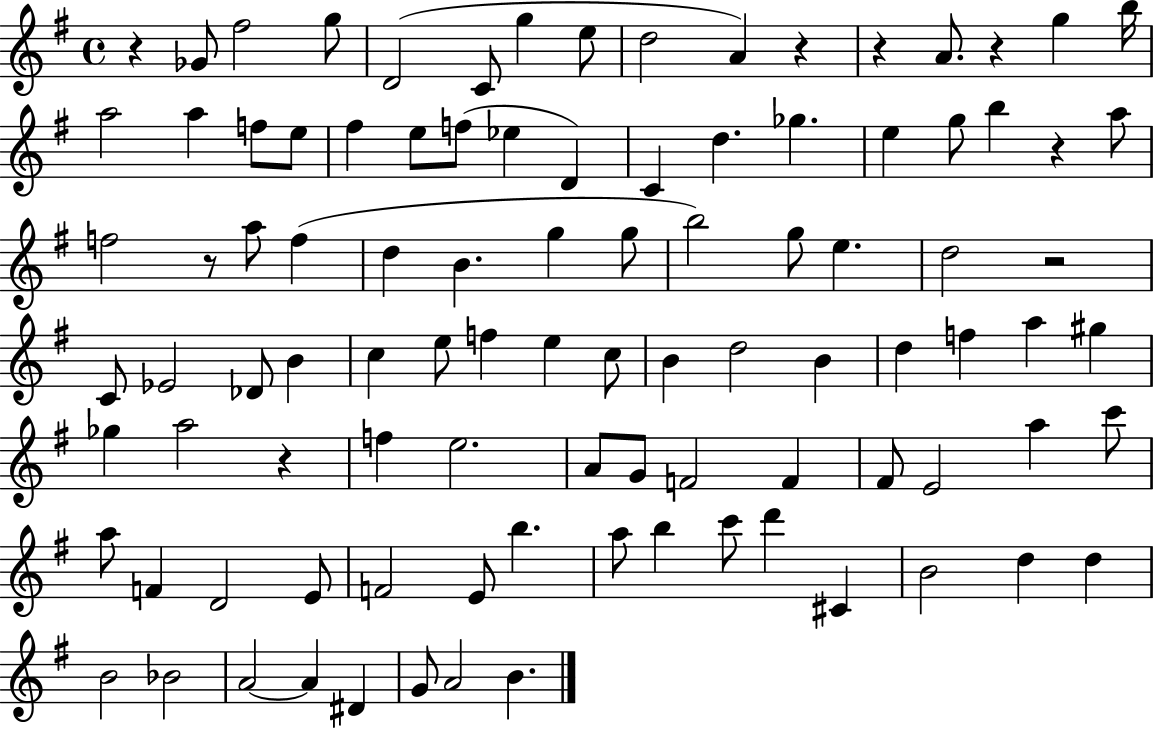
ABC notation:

X:1
T:
M:C
L:1/8
K:G
z2 _G f4 =g | (D4 C g2 e | d4 A2) z2 | z2 A3/2 z2 g2 b/2 |
a4 a2 =f e | f2 e (=f _e2 D2) | C2 d3 _g3 | e2 g b2 z2 a |
=f4 z a (=f2 | d2 B3 g2 g | b4) g e3 | d4 z4 |
C _E4 _D B2 | c2 e =f2 e2 c | B2 d4 B2 | d2 =f2 a2 ^g2 |
_g2 a4 z2 | =f2 e6 | A G =F4 =F2 | F E4 a2 c' |
a =F2 D4 E | =F4 E b3 | a b2 c' d'2 ^C2 | B4 d2 d2 |
B4 _B4 | A4- A2 ^D2 | G A4 B3 |]